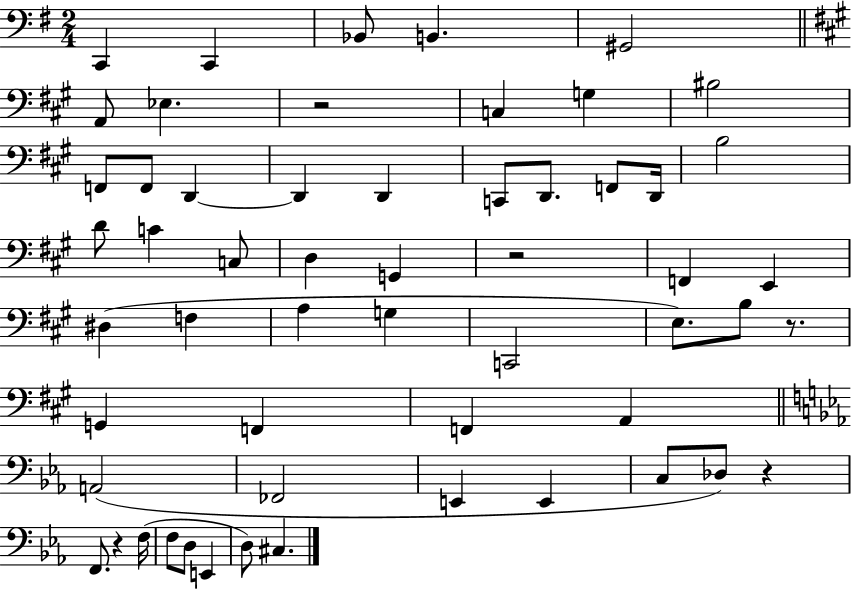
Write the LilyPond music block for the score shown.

{
  \clef bass
  \numericTimeSignature
  \time 2/4
  \key g \major
  c,4 c,4 | bes,8 b,4. | gis,2 | \bar "||" \break \key a \major a,8 ees4. | r2 | c4 g4 | bis2 | \break f,8 f,8 d,4~ | d,4 d,4 | c,8 d,8. f,8 d,16 | b2 | \break d'8 c'4 c8 | d4 g,4 | r2 | f,4 e,4 | \break dis4( f4 | a4 g4 | c,2 | e8.) b8 r8. | \break g,4 f,4 | f,4 a,4 | \bar "||" \break \key c \minor a,2( | fes,2 | e,4 e,4 | c8 des8) r4 | \break f,8. r4 f16( | f8 d8 e,4 | d8) cis4. | \bar "|."
}